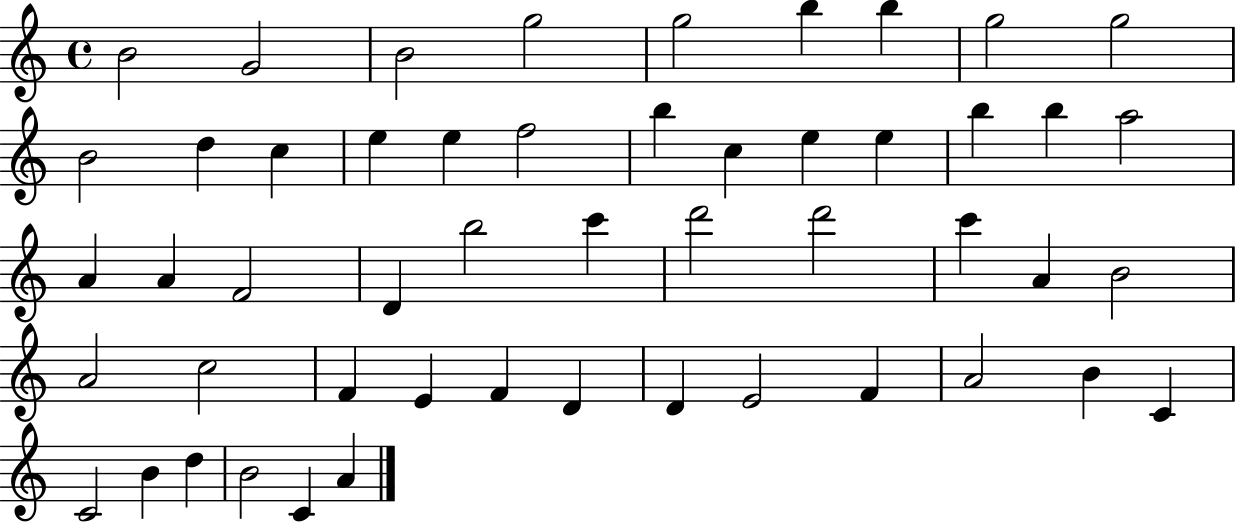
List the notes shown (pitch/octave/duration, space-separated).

B4/h G4/h B4/h G5/h G5/h B5/q B5/q G5/h G5/h B4/h D5/q C5/q E5/q E5/q F5/h B5/q C5/q E5/q E5/q B5/q B5/q A5/h A4/q A4/q F4/h D4/q B5/h C6/q D6/h D6/h C6/q A4/q B4/h A4/h C5/h F4/q E4/q F4/q D4/q D4/q E4/h F4/q A4/h B4/q C4/q C4/h B4/q D5/q B4/h C4/q A4/q